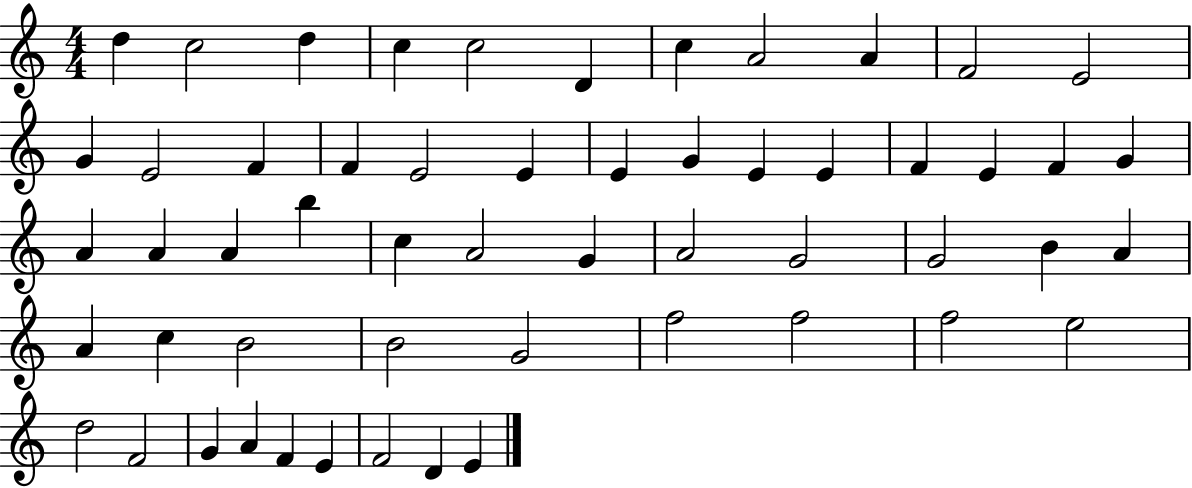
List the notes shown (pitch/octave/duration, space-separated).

D5/q C5/h D5/q C5/q C5/h D4/q C5/q A4/h A4/q F4/h E4/h G4/q E4/h F4/q F4/q E4/h E4/q E4/q G4/q E4/q E4/q F4/q E4/q F4/q G4/q A4/q A4/q A4/q B5/q C5/q A4/h G4/q A4/h G4/h G4/h B4/q A4/q A4/q C5/q B4/h B4/h G4/h F5/h F5/h F5/h E5/h D5/h F4/h G4/q A4/q F4/q E4/q F4/h D4/q E4/q